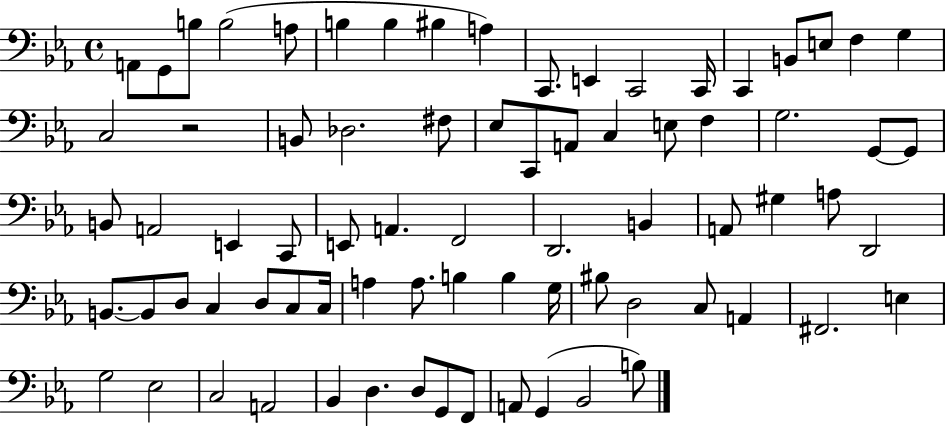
{
  \clef bass
  \time 4/4
  \defaultTimeSignature
  \key ees \major
  a,8 g,8 b8 b2( a8 | b4 b4 bis4 a4) | c,8. e,4 c,2 c,16 | c,4 b,8 e8 f4 g4 | \break c2 r2 | b,8 des2. fis8 | ees8 c,8 a,8 c4 e8 f4 | g2. g,8~ g,8 | \break b,8 a,2 e,4 c,8 | e,8 a,4. f,2 | d,2. b,4 | a,8 gis4 a8 d,2 | \break b,8.~ b,8 d8 c4 d8 c8 c16 | a4 a8. b4 b4 g16 | bis8 d2 c8 a,4 | fis,2. e4 | \break g2 ees2 | c2 a,2 | bes,4 d4. d8 g,8 f,8 | a,8 g,4( bes,2 b8) | \break \bar "|."
}